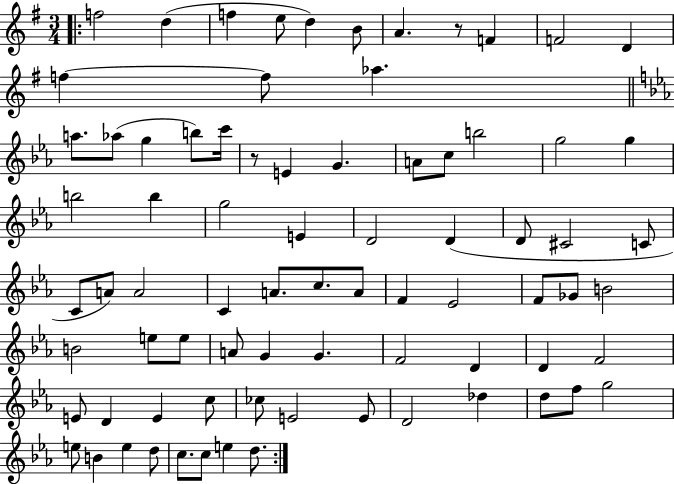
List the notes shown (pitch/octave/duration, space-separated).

F5/h D5/q F5/q E5/e D5/q B4/e A4/q. R/e F4/q F4/h D4/q F5/q F5/e Ab5/q. A5/e. Ab5/e G5/q B5/e C6/s R/e E4/q G4/q. A4/e C5/e B5/h G5/h G5/q B5/h B5/q G5/h E4/q D4/h D4/q D4/e C#4/h C4/e C4/e A4/e A4/h C4/q A4/e. C5/e. A4/e F4/q Eb4/h F4/e Gb4/e B4/h B4/h E5/e E5/e A4/e G4/q G4/q. F4/h D4/q D4/q F4/h E4/e D4/q E4/q C5/e Cb5/e E4/h E4/e D4/h Db5/q D5/e F5/e G5/h E5/e B4/q E5/q D5/e C5/e. C5/e E5/q D5/e.